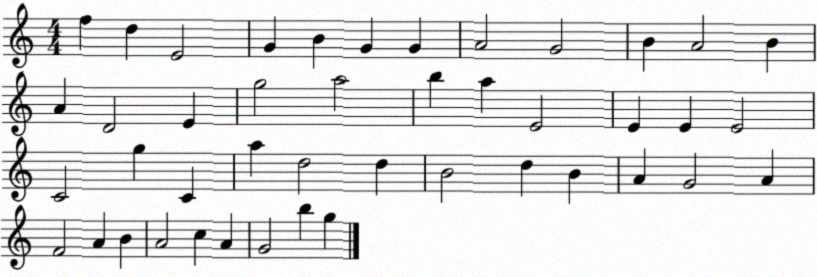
X:1
T:
M:4/4
L:1/8
K:C
f2 d2 E4 | G2 B2 G2 G2 | A4 G4 | B2 A4 B2 |
A2 D4 E2 | g4 a4 | b2 a2 E4 | E2 E2 E4 |
C4 g2 C2 | a2 d4 d2 | B4 d2 B2 | A2 G4 A2 |
F4 A2 B2 | A4 c2 A2 | G4 b2 g2 |]